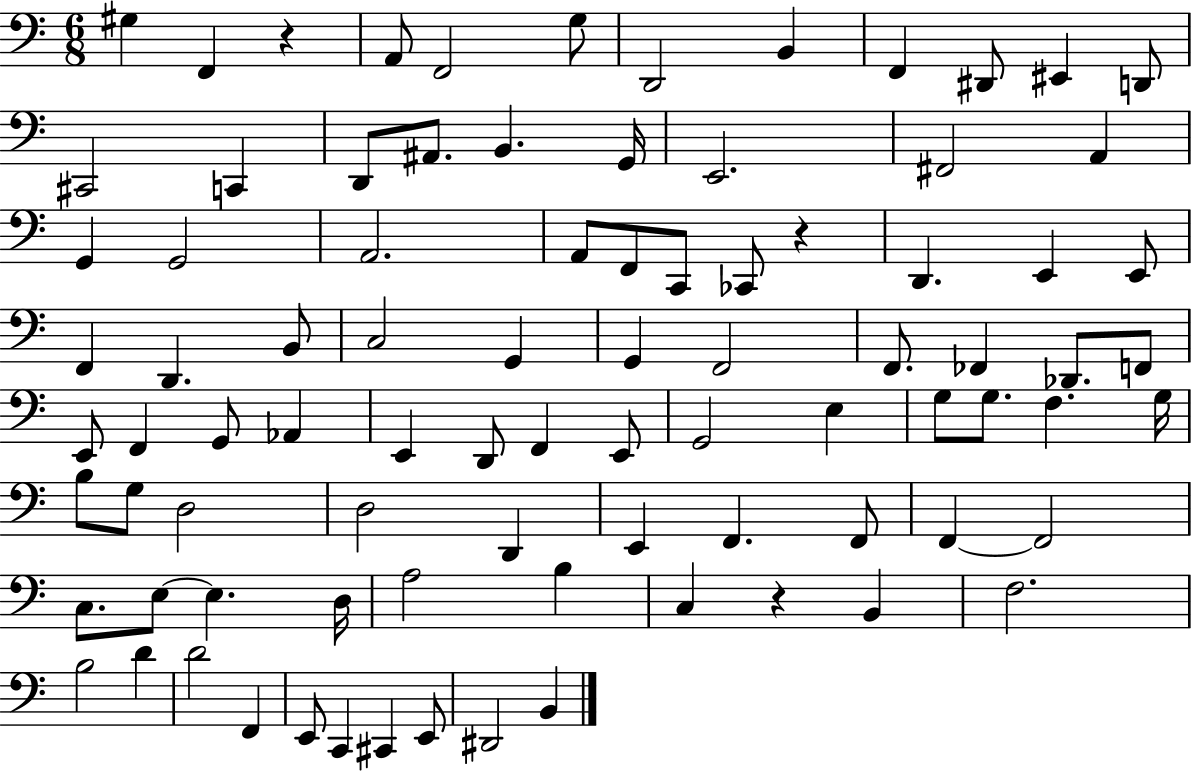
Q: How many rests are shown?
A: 3